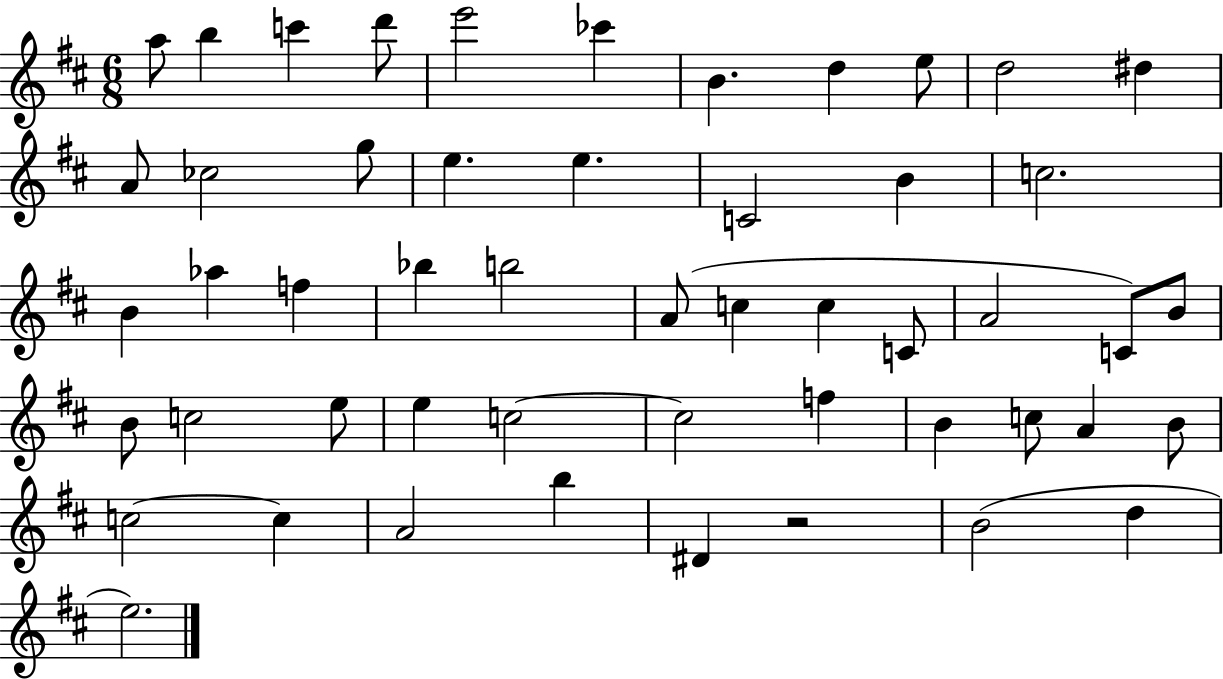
X:1
T:
M:6/8
L:1/8
K:D
a b2 =c'2 d' | e'4 _c'2 | B3 d2 e | d4 ^d2 |
A _c4 g | e3 e3 | =C4 B2 | =c6 |
B2 _a2 =f2 | _b2 =b4 | (A =c2 =c2 =C | A4 =C) B |
B =c4 e | e2 =c4- | =c4 =f2 | B2 =c A2 B |
=c4- =c2 | A4 b2 | ^D2 z4 | (B4 d2 |
e6) |]